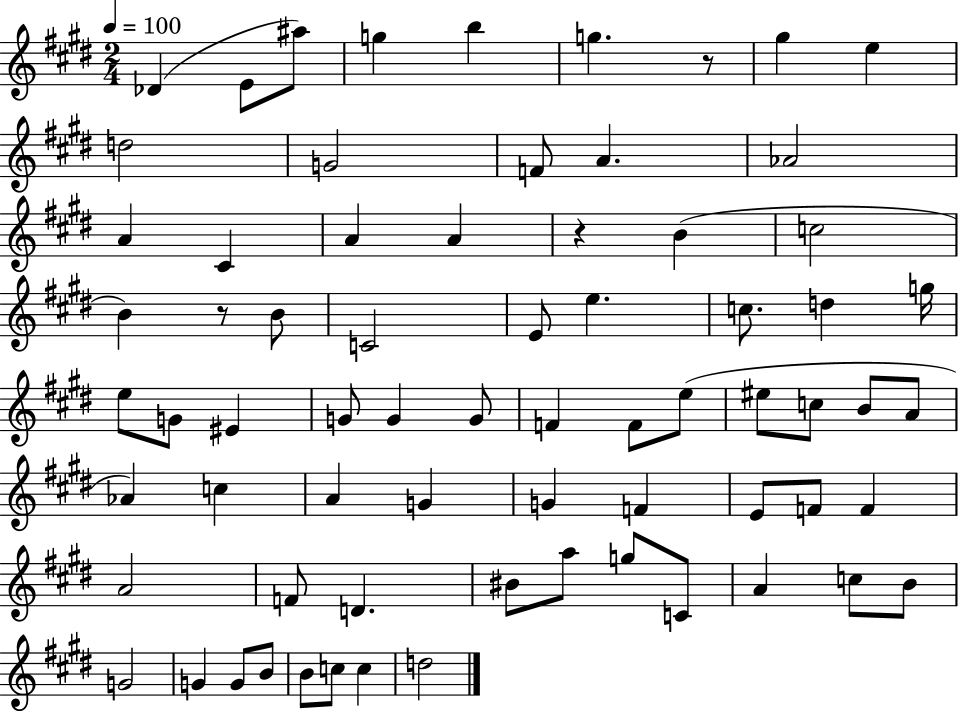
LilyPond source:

{
  \clef treble
  \numericTimeSignature
  \time 2/4
  \key e \major
  \tempo 4 = 100
  des'4( e'8 ais''8) | g''4 b''4 | g''4. r8 | gis''4 e''4 | \break d''2 | g'2 | f'8 a'4. | aes'2 | \break a'4 cis'4 | a'4 a'4 | r4 b'4( | c''2 | \break b'4) r8 b'8 | c'2 | e'8 e''4. | c''8. d''4 g''16 | \break e''8 g'8 eis'4 | g'8 g'4 g'8 | f'4 f'8 e''8( | eis''8 c''8 b'8 a'8 | \break aes'4) c''4 | a'4 g'4 | g'4 f'4 | e'8 f'8 f'4 | \break a'2 | f'8 d'4. | bis'8 a''8 g''8 c'8 | a'4 c''8 b'8 | \break g'2 | g'4 g'8 b'8 | b'8 c''8 c''4 | d''2 | \break \bar "|."
}